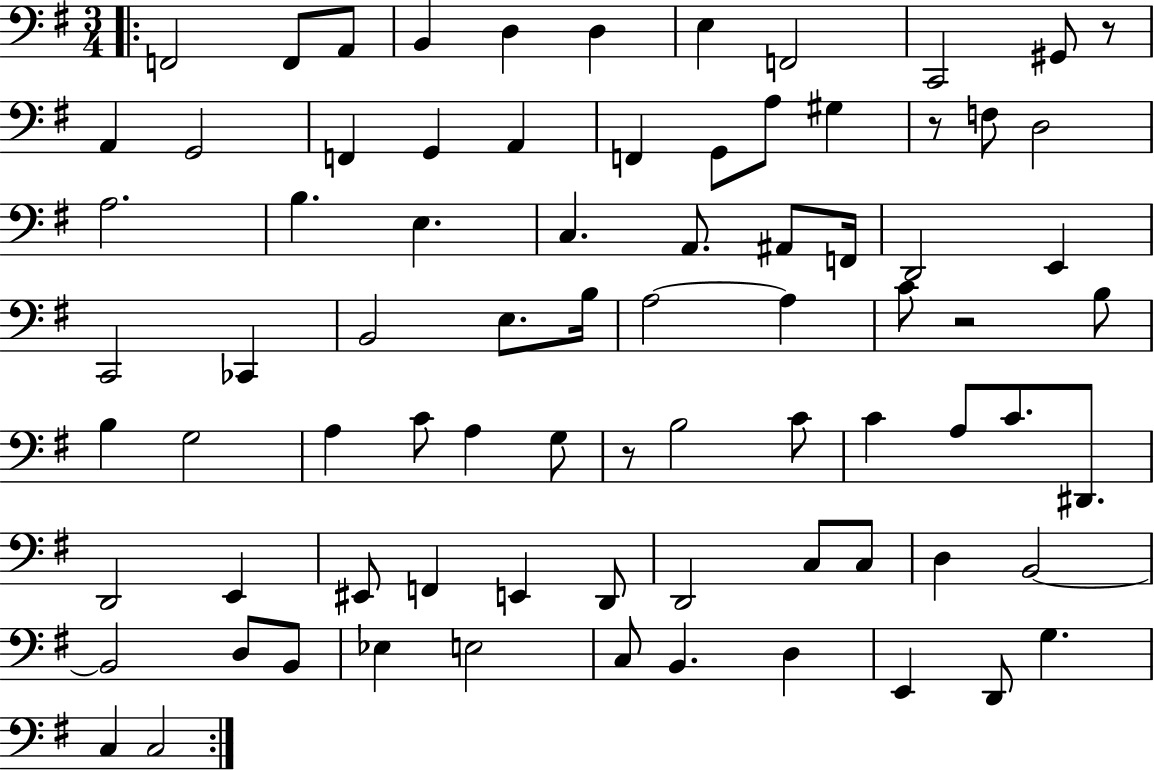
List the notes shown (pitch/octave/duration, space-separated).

F2/h F2/e A2/e B2/q D3/q D3/q E3/q F2/h C2/h G#2/e R/e A2/q G2/h F2/q G2/q A2/q F2/q G2/e A3/e G#3/q R/e F3/e D3/h A3/h. B3/q. E3/q. C3/q. A2/e. A#2/e F2/s D2/h E2/q C2/h Cb2/q B2/h E3/e. B3/s A3/h A3/q C4/e R/h B3/e B3/q G3/h A3/q C4/e A3/q G3/e R/e B3/h C4/e C4/q A3/e C4/e. D#2/e. D2/h E2/q E#2/e F2/q E2/q D2/e D2/h C3/e C3/e D3/q B2/h B2/h D3/e B2/e Eb3/q E3/h C3/e B2/q. D3/q E2/q D2/e G3/q. C3/q C3/h